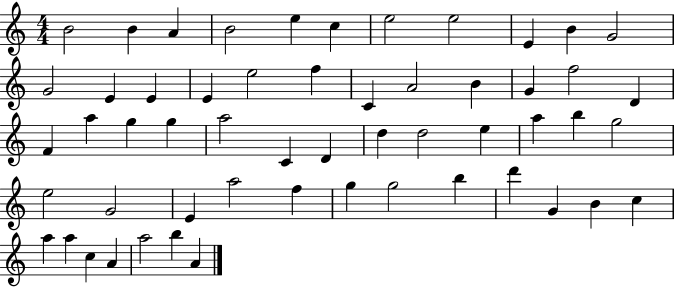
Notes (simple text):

B4/h B4/q A4/q B4/h E5/q C5/q E5/h E5/h E4/q B4/q G4/h G4/h E4/q E4/q E4/q E5/h F5/q C4/q A4/h B4/q G4/q F5/h D4/q F4/q A5/q G5/q G5/q A5/h C4/q D4/q D5/q D5/h E5/q A5/q B5/q G5/h E5/h G4/h E4/q A5/h F5/q G5/q G5/h B5/q D6/q G4/q B4/q C5/q A5/q A5/q C5/q A4/q A5/h B5/q A4/q